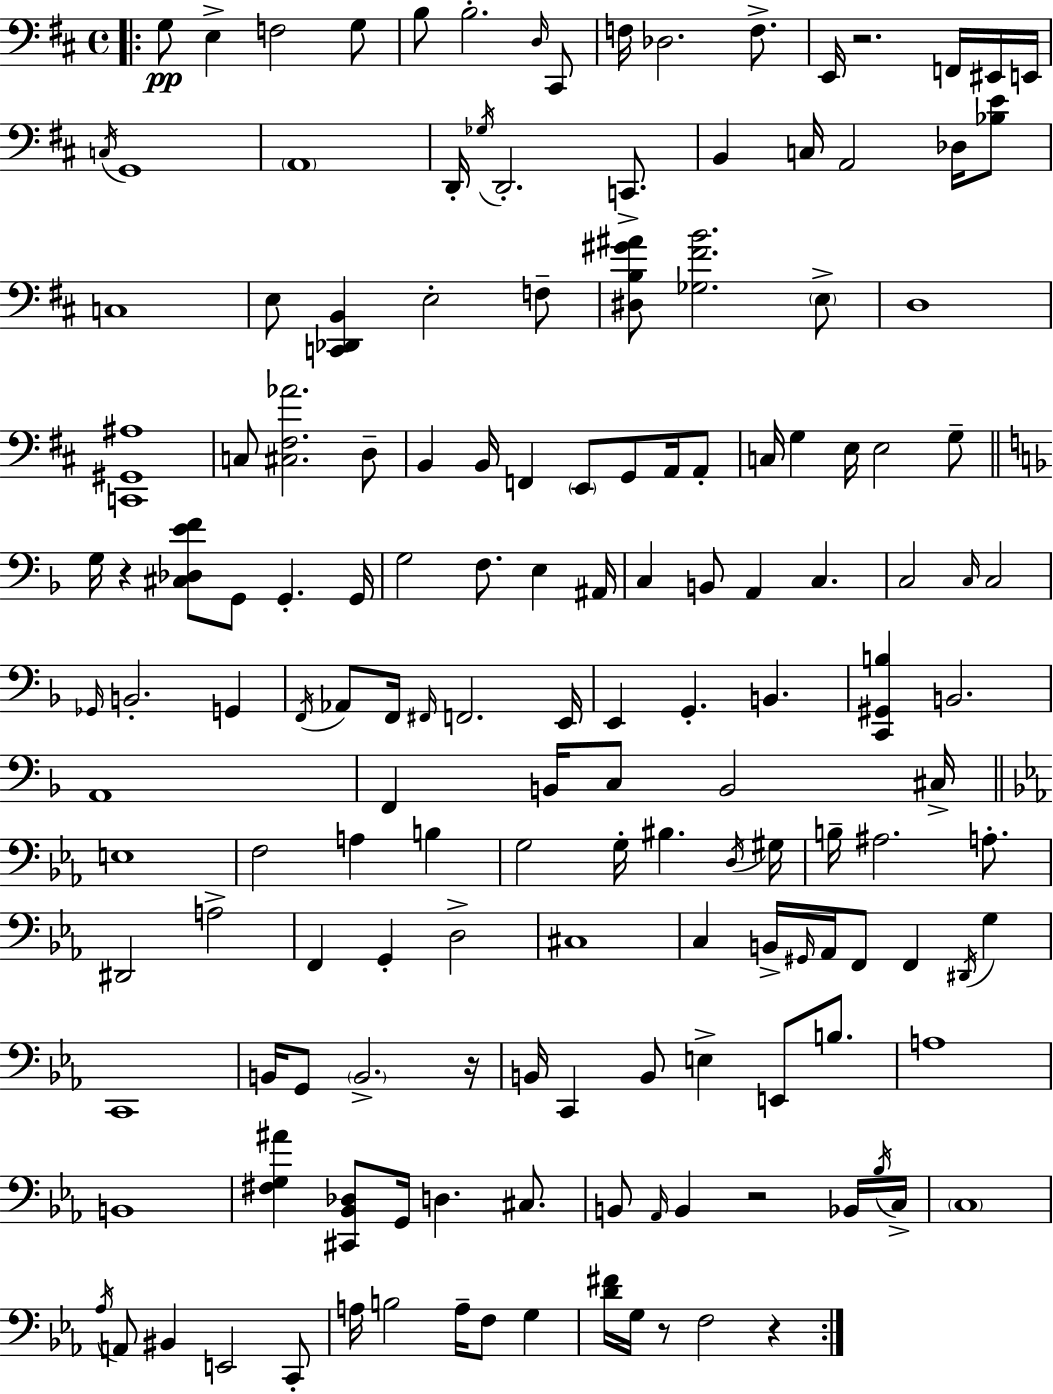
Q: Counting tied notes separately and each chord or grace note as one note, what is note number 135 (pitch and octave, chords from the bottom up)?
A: Bb2